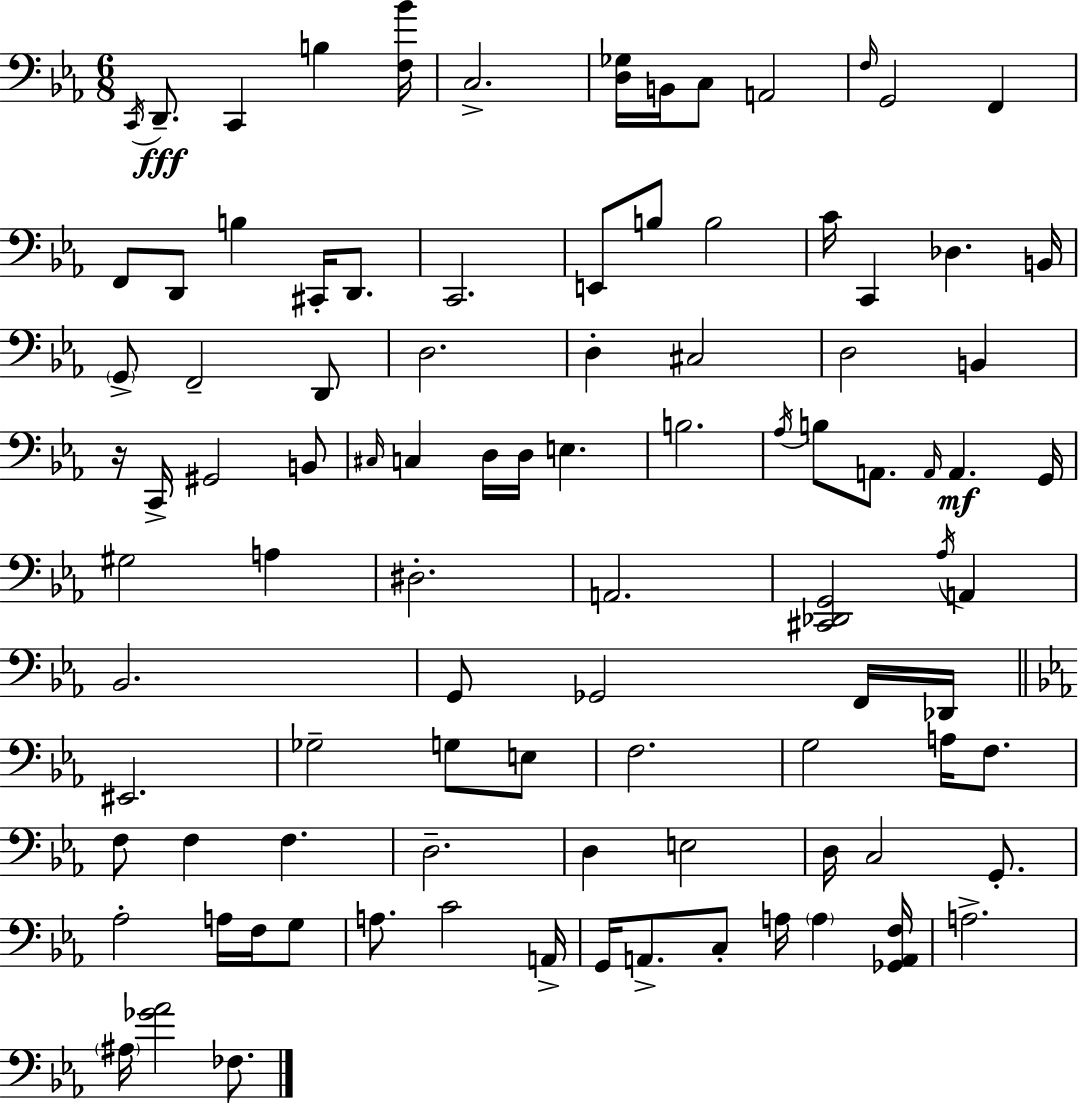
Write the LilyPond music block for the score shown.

{
  \clef bass
  \numericTimeSignature
  \time 6/8
  \key ees \major
  \acciaccatura { c,16 }\fff d,8.-- c,4 b4 <f bes'>16 | c2.-> | <d ges>16 b,16 c8 a,2 | \grace { f16 } g,2 f,4 | \break f,8 d,8 b4 cis,16-. d,8. | c,2. | e,8 b8 b2 | c'16 c,4 des4. b,16 | \break \parenthesize g,8-> f,2-- d,8 | d2. | d4-. cis2 | d2 b,4 | \break r16 c,16-> gis,2 b,8 | \grace { cis16 } c4 d16 d16 e4. | b2. | \acciaccatura { aes16 } b8 a,8. \grace { a,16 } a,4.\mf g,16 | \break gis2 a4 | dis2.-. | a,2. | <cis, des, g,>2 \acciaccatura { aes16 } a,4 | \break bes,2. | g,8 ges,2 f,16 des,16 | \bar "||" \break \key ees \major eis,2. | ges2-- g8 e8 | f2. | g2 a16 f8. | \break f8 f4 f4. | d2.-- | d4 e2 | d16 c2 g,8.-. | \break aes2-. a16 f16 g8 | a8. c'2 a,16-> | g,16 a,8.-> c8-. a16 \parenthesize a4 <ges, a, f>16 | a2.-> | \break \parenthesize ais16 <ges' aes'>2 fes8. | \bar "|."
}